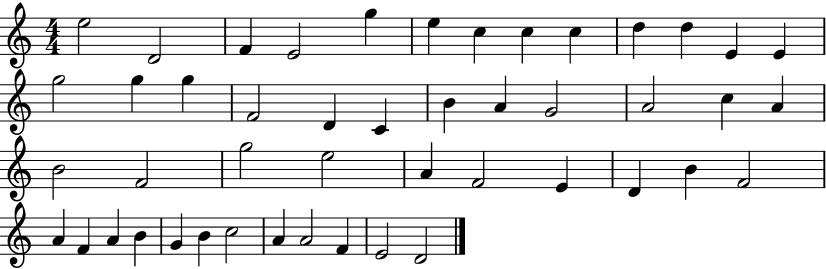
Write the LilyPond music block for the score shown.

{
  \clef treble
  \numericTimeSignature
  \time 4/4
  \key c \major
  e''2 d'2 | f'4 e'2 g''4 | e''4 c''4 c''4 c''4 | d''4 d''4 e'4 e'4 | \break g''2 g''4 g''4 | f'2 d'4 c'4 | b'4 a'4 g'2 | a'2 c''4 a'4 | \break b'2 f'2 | g''2 e''2 | a'4 f'2 e'4 | d'4 b'4 f'2 | \break a'4 f'4 a'4 b'4 | g'4 b'4 c''2 | a'4 a'2 f'4 | e'2 d'2 | \break \bar "|."
}